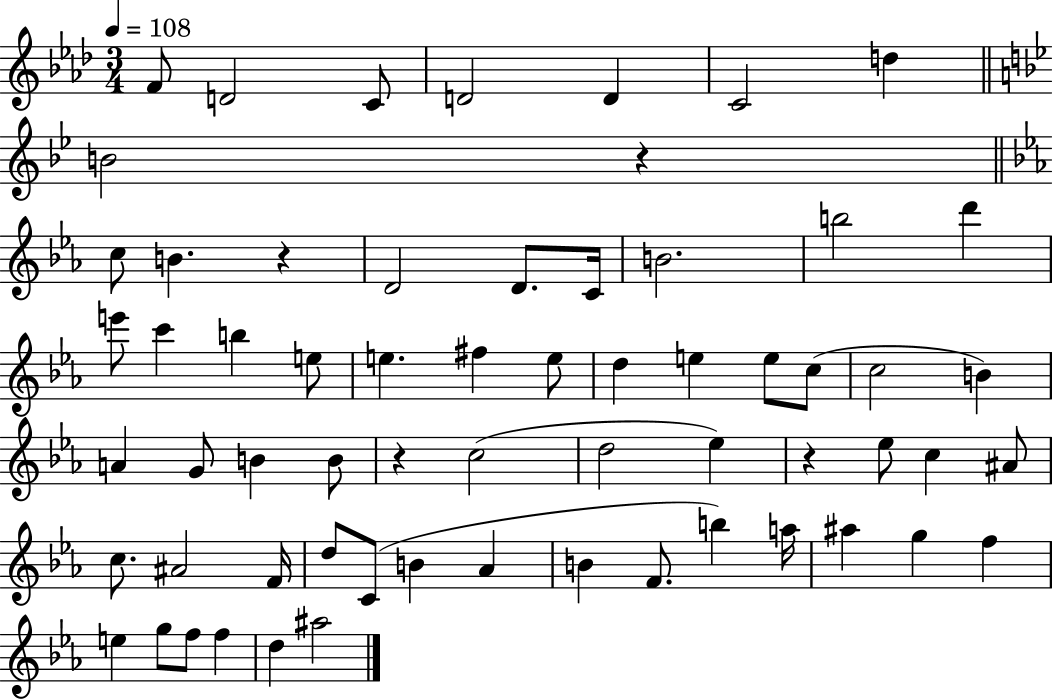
{
  \clef treble
  \numericTimeSignature
  \time 3/4
  \key aes \major
  \tempo 4 = 108
  f'8 d'2 c'8 | d'2 d'4 | c'2 d''4 | \bar "||" \break \key bes \major b'2 r4 | \bar "||" \break \key ees \major c''8 b'4. r4 | d'2 d'8. c'16 | b'2. | b''2 d'''4 | \break e'''8 c'''4 b''4 e''8 | e''4. fis''4 e''8 | d''4 e''4 e''8 c''8( | c''2 b'4) | \break a'4 g'8 b'4 b'8 | r4 c''2( | d''2 ees''4) | r4 ees''8 c''4 ais'8 | \break c''8. ais'2 f'16 | d''8 c'8( b'4 aes'4 | b'4 f'8. b''4) a''16 | ais''4 g''4 f''4 | \break e''4 g''8 f''8 f''4 | d''4 ais''2 | \bar "|."
}